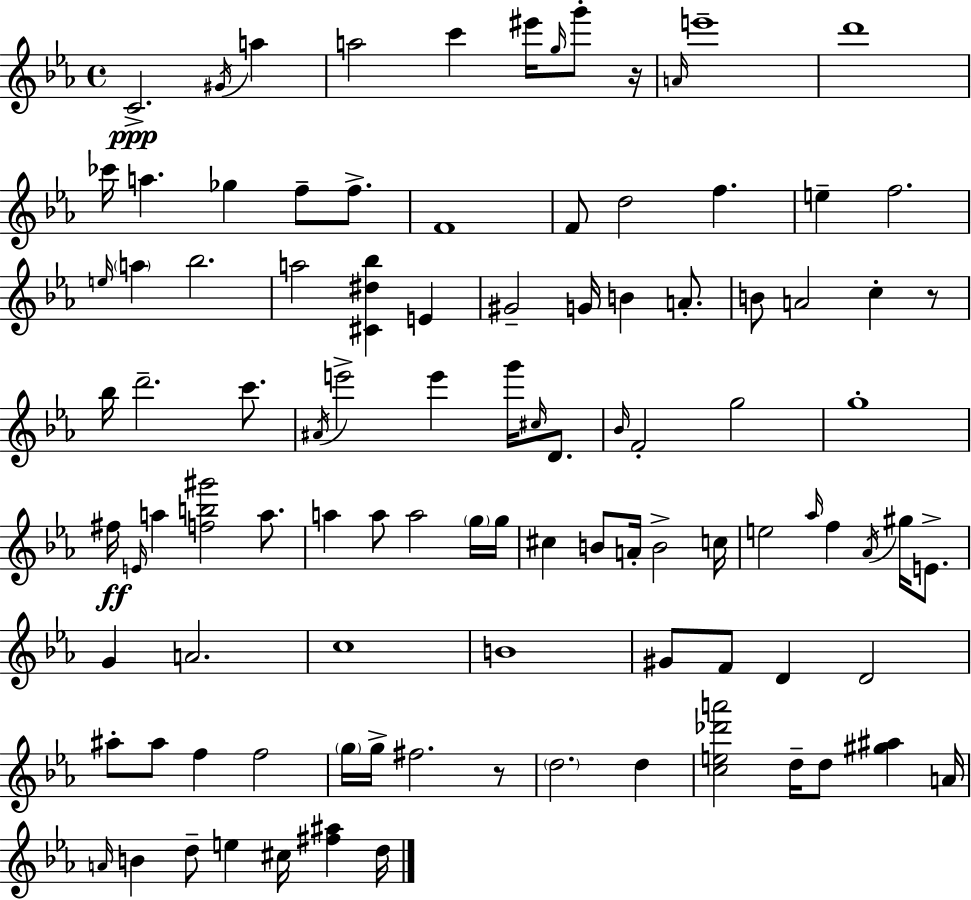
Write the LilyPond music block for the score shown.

{
  \clef treble
  \time 4/4
  \defaultTimeSignature
  \key c \minor
  c'2.->\ppp \acciaccatura { gis'16 } a''4 | a''2 c'''4 eis'''16 \grace { g''16 } g'''8-. r16 | \grace { a'16 } e'''1-- | d'''1 | \break ces'''16 a''4. ges''4 f''8-- f''8.-> | f'1 | f'8 d''2 f''4. | e''4-- f''2. | \break \grace { e''16 } \parenthesize a''4 bes''2. | a''2 <cis' dis'' bes''>4 e'4 | gis'2-- g'16 b'4 a'8.-. | b'8 a'2 c''4-. r8 | \break bes''16 d'''2.-- c'''8. | \acciaccatura { ais'16 } e'''2-> e'''4 g'''16 \grace { cis''16 } d'8. | \grace { bes'16 } f'2-. g''2 | g''1-. | \break fis''16\ff \grace { e'16 } a''4 <f'' b'' gis'''>2 a''8. | a''4 a''8 a''2 \parenthesize g''16 g''16 | cis''4 b'8 a'16-. b'2-> c''16 | e''2 \grace { aes''16 } f''4 \acciaccatura { aes'16 } gis''16 e'8.-> | \break g'4 a'2. | c''1 | b'1 | gis'8 f'8 d'4 d'2 | \break ais''8-. ais''8 f''4 f''2 | \parenthesize g''16 g''16-> fis''2. r8 | \parenthesize d''2. d''4 | <c'' e'' des''' a'''>2 d''16-- d''8 <gis'' ais''>4 a'16 | \break \grace { a'16 } b'4 d''8-- e''4 cis''16 <fis'' ais''>4 d''16 | \bar "|."
}